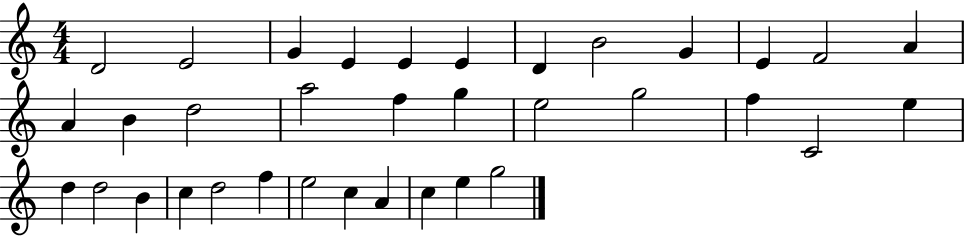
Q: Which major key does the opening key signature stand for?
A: C major